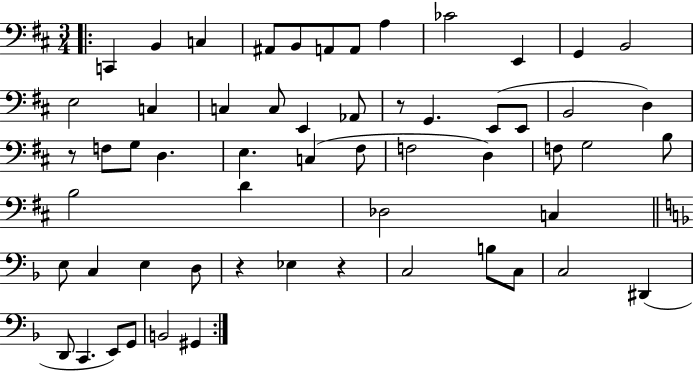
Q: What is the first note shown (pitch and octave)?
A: C2